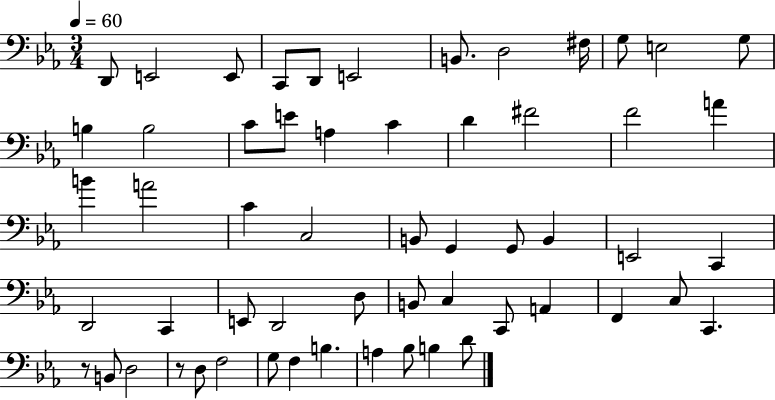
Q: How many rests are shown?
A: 2